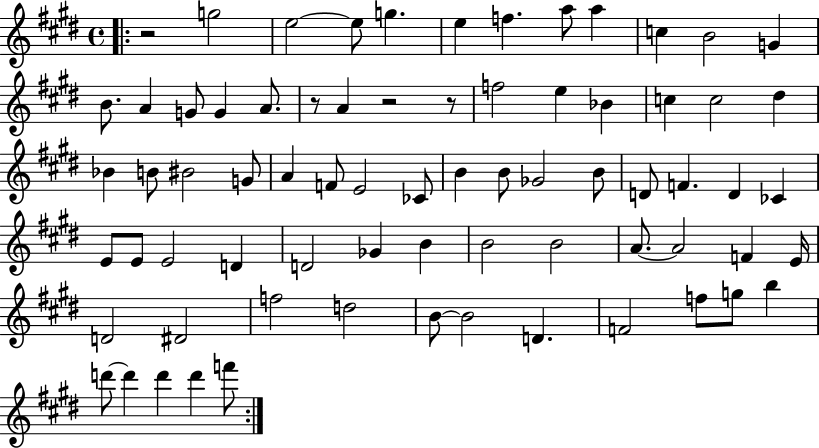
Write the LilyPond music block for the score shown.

{
  \clef treble
  \time 4/4
  \defaultTimeSignature
  \key e \major
  \repeat volta 2 { \bar ".|:" r2 g''2 | e''2~ e''8 g''4. | e''4 f''4. a''8 a''4 | c''4 b'2 g'4 | \break b'8. a'4 g'8 g'4 a'8. | r8 a'4 r2 r8 | f''2 e''4 bes'4 | c''4 c''2 dis''4 | \break bes'4 b'8 bis'2 g'8 | a'4 f'8 e'2 ces'8 | b'4 b'8 ges'2 b'8 | d'8 f'4. d'4 ces'4 | \break e'8 e'8 e'2 d'4 | d'2 ges'4 b'4 | b'2 b'2 | a'8.~ a'2 f'4 e'16 | \break d'2 dis'2 | f''2 d''2 | b'8~ b'2 d'4. | f'2 f''8 g''8 b''4 | \break d'''8~ d'''4 d'''4 d'''4 f'''8 | }
}